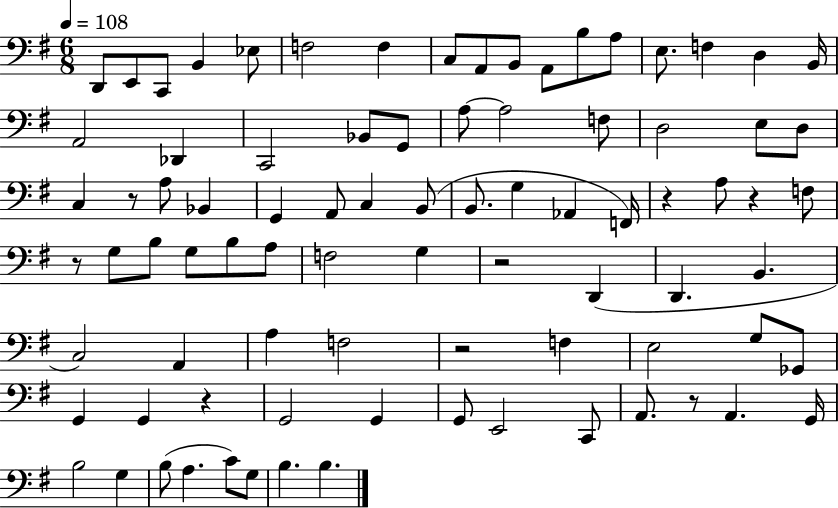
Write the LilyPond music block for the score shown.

{
  \clef bass
  \numericTimeSignature
  \time 6/8
  \key g \major
  \tempo 4 = 108
  d,8 e,8 c,8 b,4 ees8 | f2 f4 | c8 a,8 b,8 a,8 b8 a8 | e8. f4 d4 b,16 | \break a,2 des,4 | c,2 bes,8 g,8 | a8~ a2 f8 | d2 e8 d8 | \break c4 r8 a8 bes,4 | g,4 a,8 c4 b,8( | b,8. g4 aes,4 f,16) | r4 a8 r4 f8 | \break r8 g8 b8 g8 b8 a8 | f2 g4 | r2 d,4( | d,4. b,4. | \break c2) a,4 | a4 f2 | r2 f4 | e2 g8 ges,8 | \break g,4 g,4 r4 | g,2 g,4 | g,8 e,2 c,8 | a,8. r8 a,4. g,16 | \break b2 g4 | b8( a4. c'8) g8 | b4. b4. | \bar "|."
}